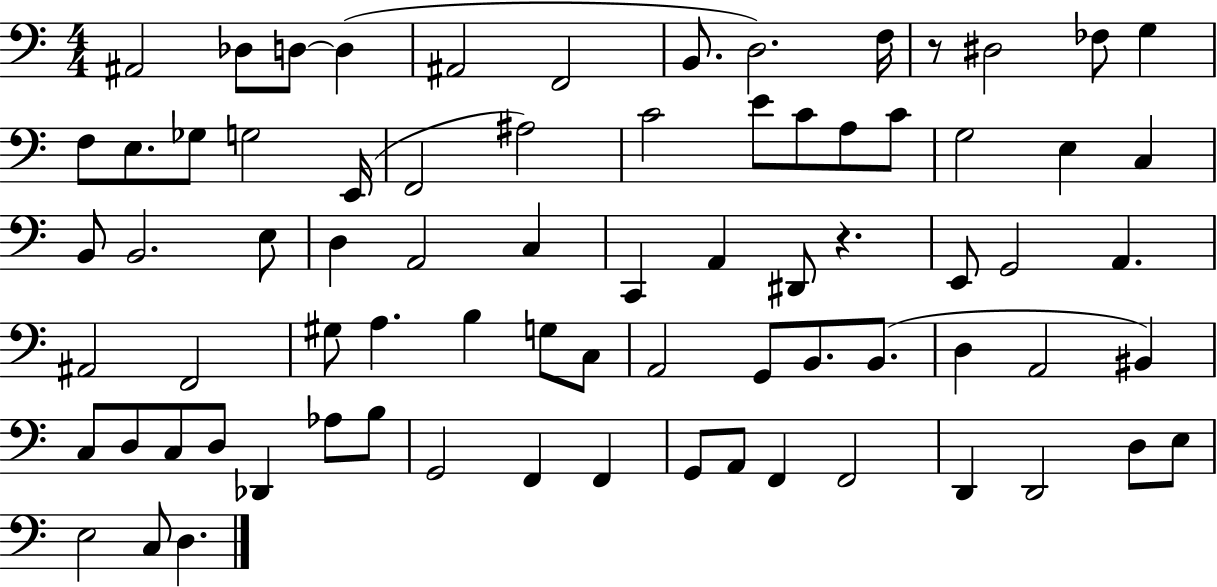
{
  \clef bass
  \numericTimeSignature
  \time 4/4
  \key c \major
  ais,2 des8 d8~ d4( | ais,2 f,2 | b,8. d2.) f16 | r8 dis2 fes8 g4 | \break f8 e8. ges8 g2 e,16( | f,2 ais2) | c'2 e'8 c'8 a8 c'8 | g2 e4 c4 | \break b,8 b,2. e8 | d4 a,2 c4 | c,4 a,4 dis,8 r4. | e,8 g,2 a,4. | \break ais,2 f,2 | gis8 a4. b4 g8 c8 | a,2 g,8 b,8. b,8.( | d4 a,2 bis,4) | \break c8 d8 c8 d8 des,4 aes8 b8 | g,2 f,4 f,4 | g,8 a,8 f,4 f,2 | d,4 d,2 d8 e8 | \break e2 c8 d4. | \bar "|."
}